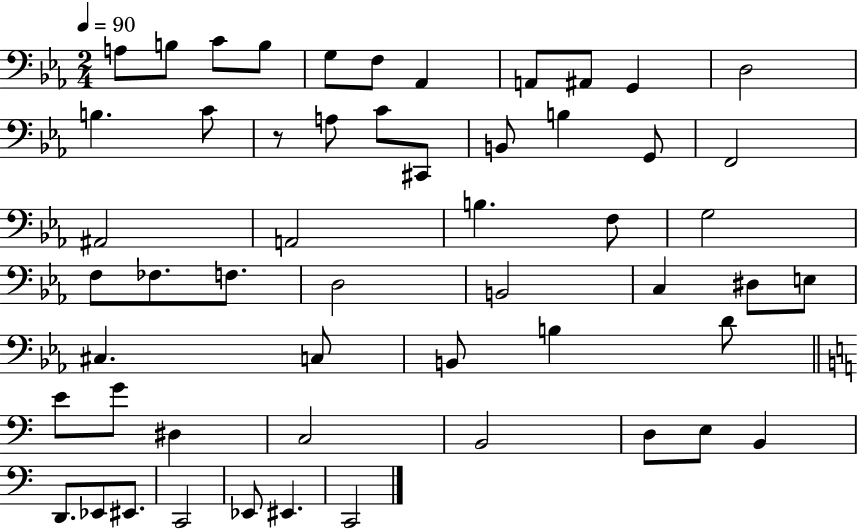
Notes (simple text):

A3/e B3/e C4/e B3/e G3/e F3/e Ab2/q A2/e A#2/e G2/q D3/h B3/q. C4/e R/e A3/e C4/e C#2/e B2/e B3/q G2/e F2/h A#2/h A2/h B3/q. F3/e G3/h F3/e Fb3/e. F3/e. D3/h B2/h C3/q D#3/e E3/e C#3/q. C3/e B2/e B3/q D4/e E4/e G4/e D#3/q C3/h B2/h D3/e E3/e B2/q D2/e. Eb2/e E#2/e. C2/h Eb2/e E#2/q. C2/h